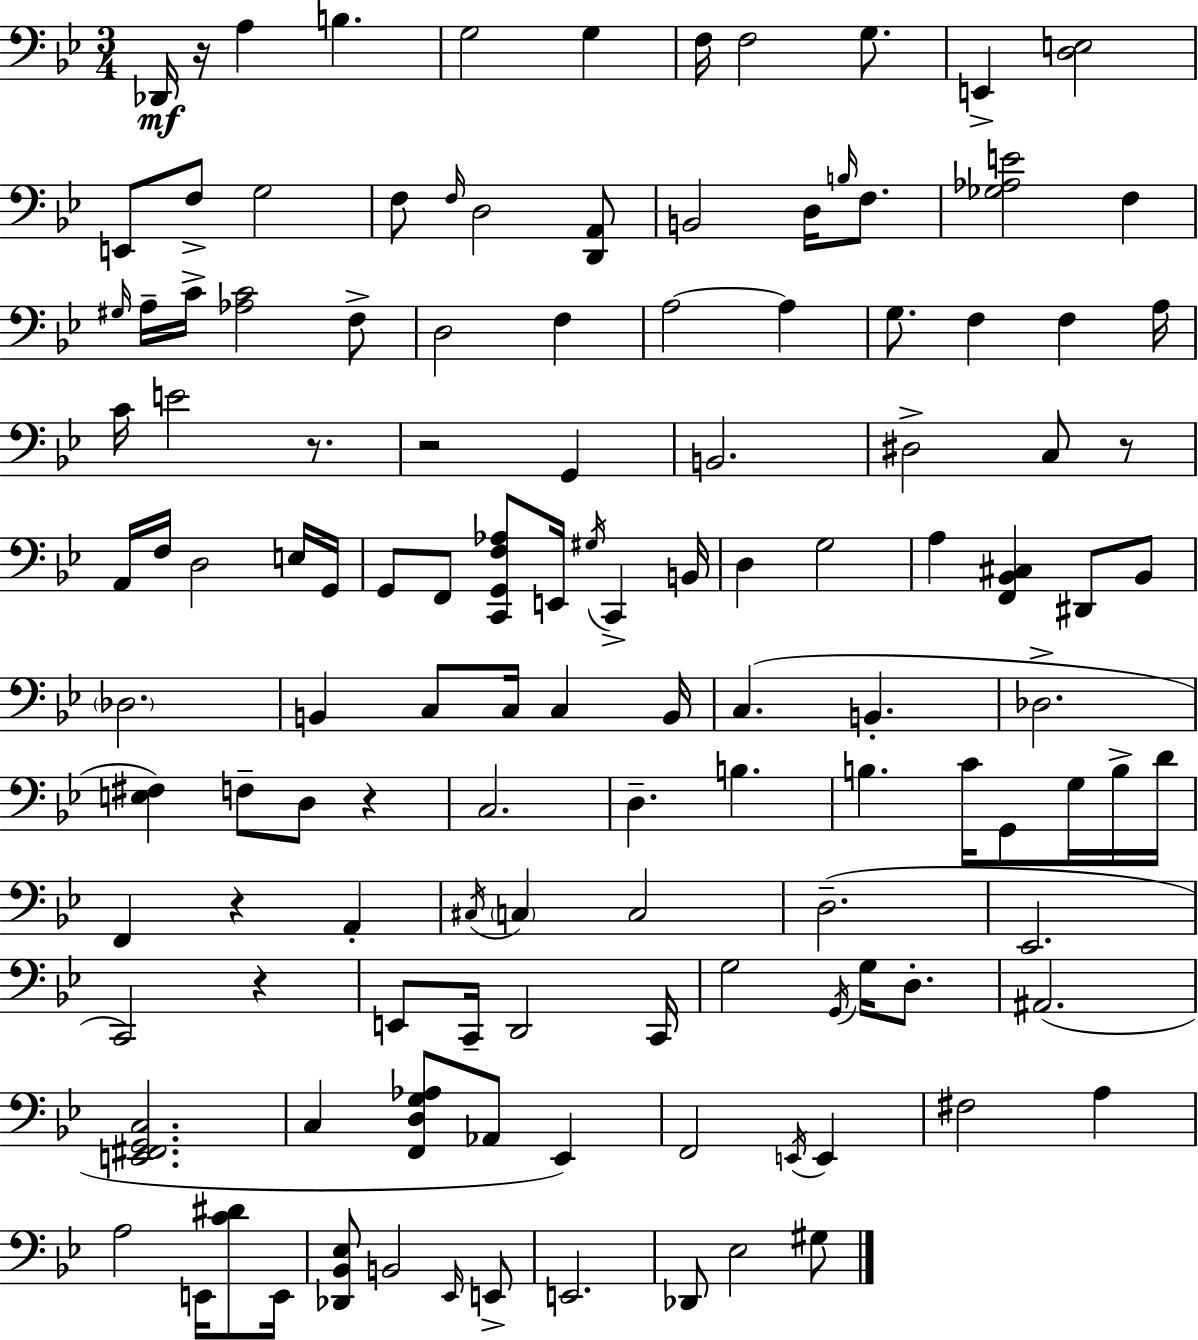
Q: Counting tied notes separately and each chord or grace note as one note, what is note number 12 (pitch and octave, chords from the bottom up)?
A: F3